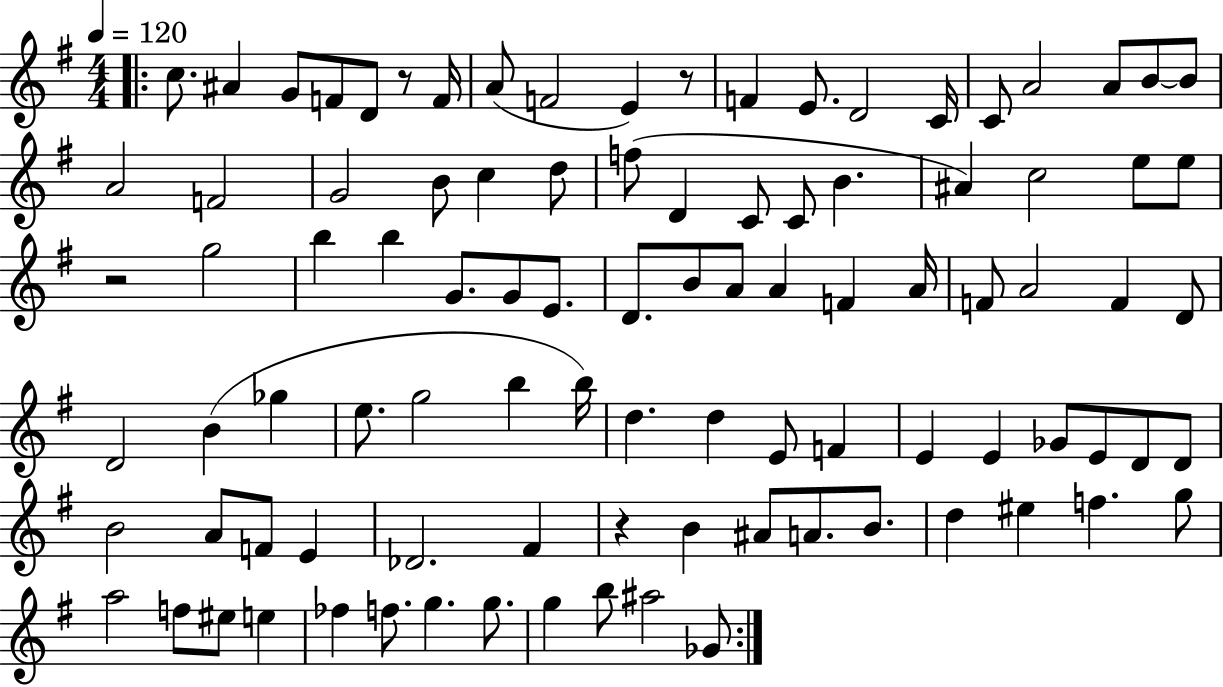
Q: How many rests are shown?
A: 4